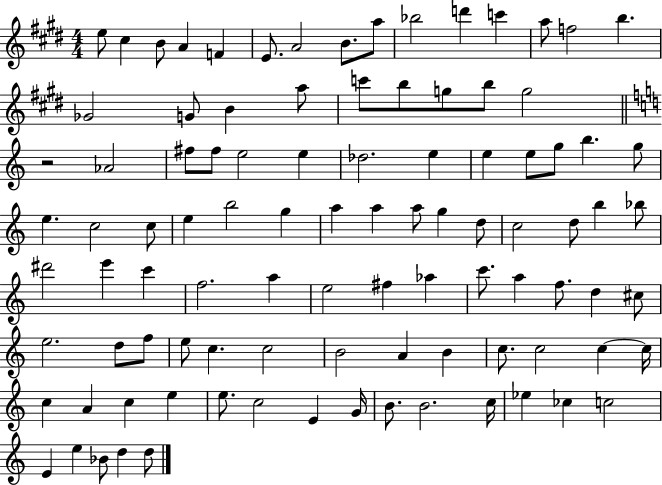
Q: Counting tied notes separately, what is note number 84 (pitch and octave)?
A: E4